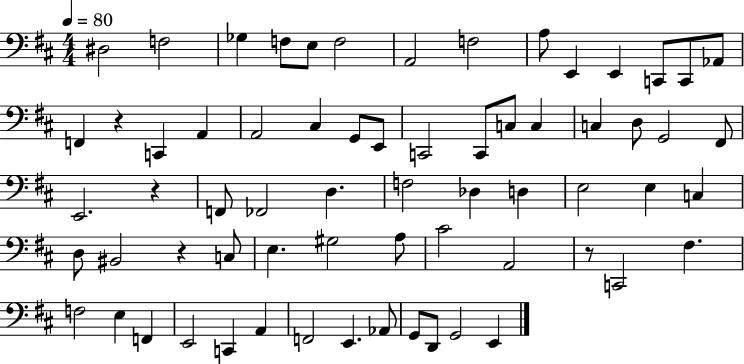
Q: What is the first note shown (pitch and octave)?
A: D#3